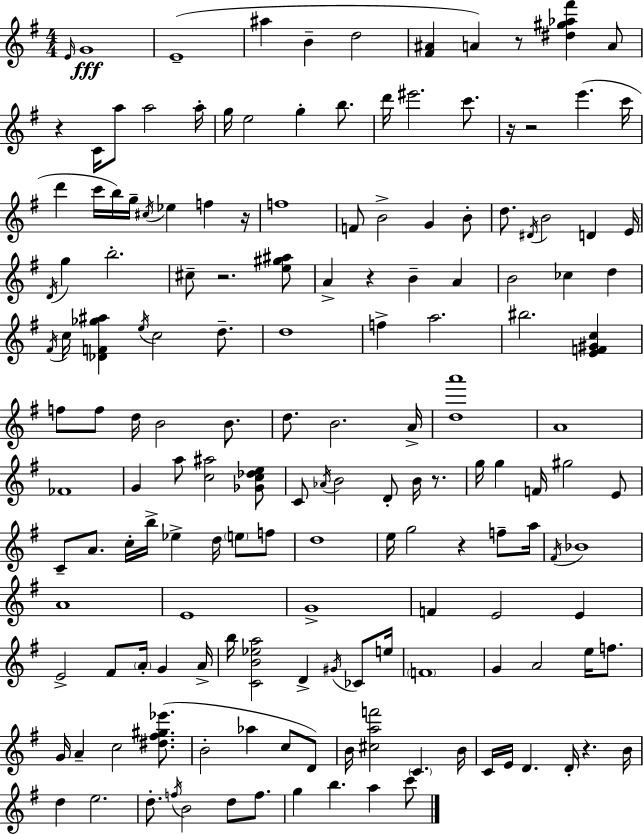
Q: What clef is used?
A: treble